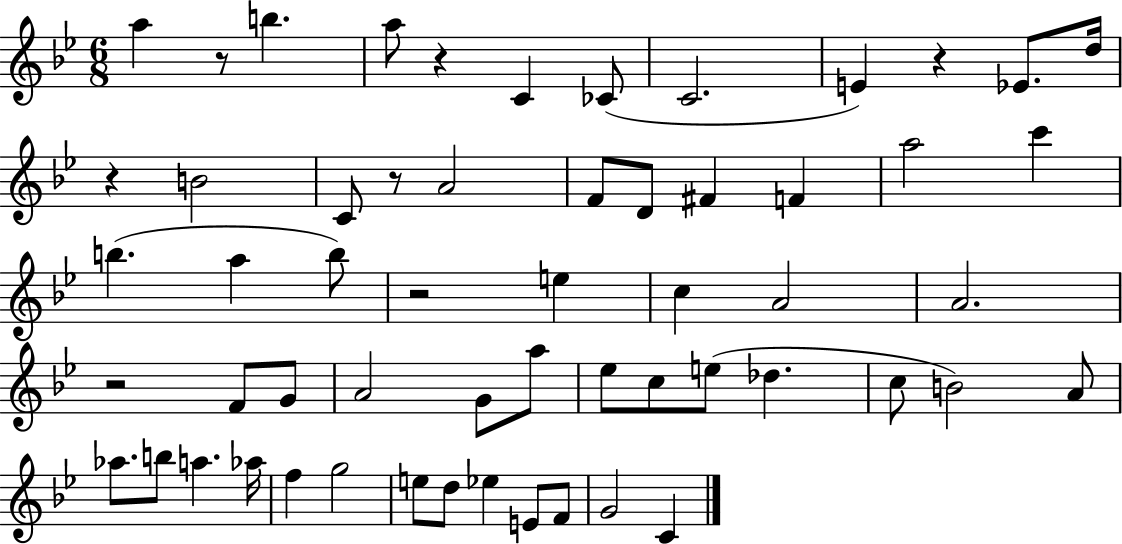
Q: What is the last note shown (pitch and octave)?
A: C4